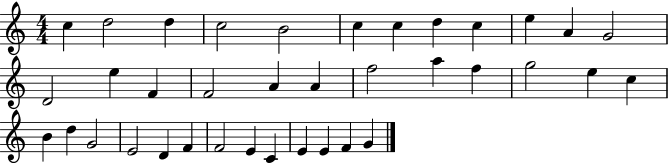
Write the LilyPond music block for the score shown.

{
  \clef treble
  \numericTimeSignature
  \time 4/4
  \key c \major
  c''4 d''2 d''4 | c''2 b'2 | c''4 c''4 d''4 c''4 | e''4 a'4 g'2 | \break d'2 e''4 f'4 | f'2 a'4 a'4 | f''2 a''4 f''4 | g''2 e''4 c''4 | \break b'4 d''4 g'2 | e'2 d'4 f'4 | f'2 e'4 c'4 | e'4 e'4 f'4 g'4 | \break \bar "|."
}